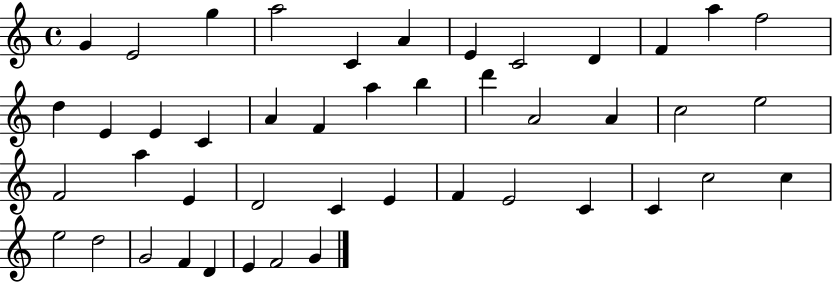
X:1
T:
M:C
L:1/8
K:C
G2 E4 g2 | a4 C2 A2 | E2 C4 D2 | F2 a2 f4 |
d2 E2 E2 C2 | A2 F2 a2 b2 | d'2 A4 A2 | c4 e4 |
F4 a2 E2 | D4 C2 E2 | F2 E4 C2 | C2 c4 c2 |
e4 d4 | G4 F2 D2 | E2 F4 G2 |]